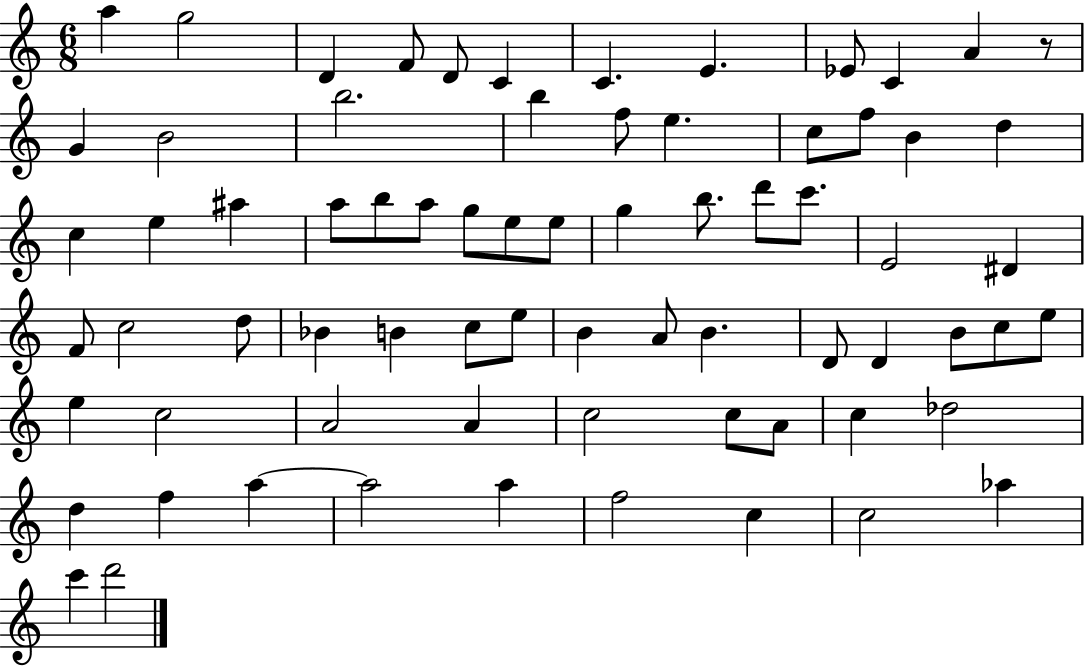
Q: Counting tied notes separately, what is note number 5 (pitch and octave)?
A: D4